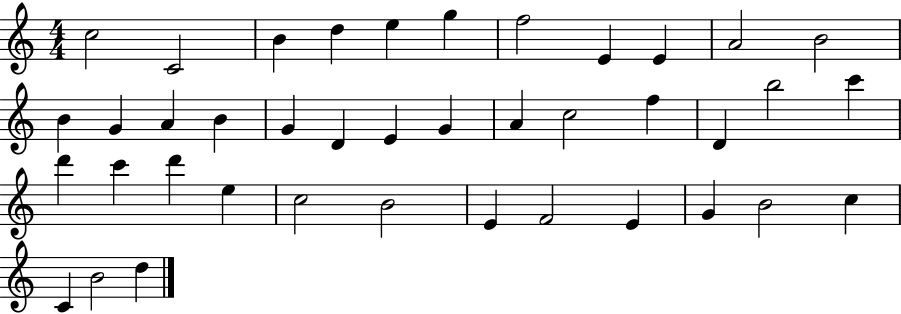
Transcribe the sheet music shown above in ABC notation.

X:1
T:
M:4/4
L:1/8
K:C
c4 C4 | B2 d2 e2 g2 | f4 E2 E2 | A4 B4 |
B2 G2 A2 B2 | G2 D2 E2 G2 | A2 c4 f2 | D2 b4 c'2 |
d'2 c'2 d'2 e2 | c4 B4 | E2 F4 E2 | G2 B4 c2 |
C2 B4 d2 |]